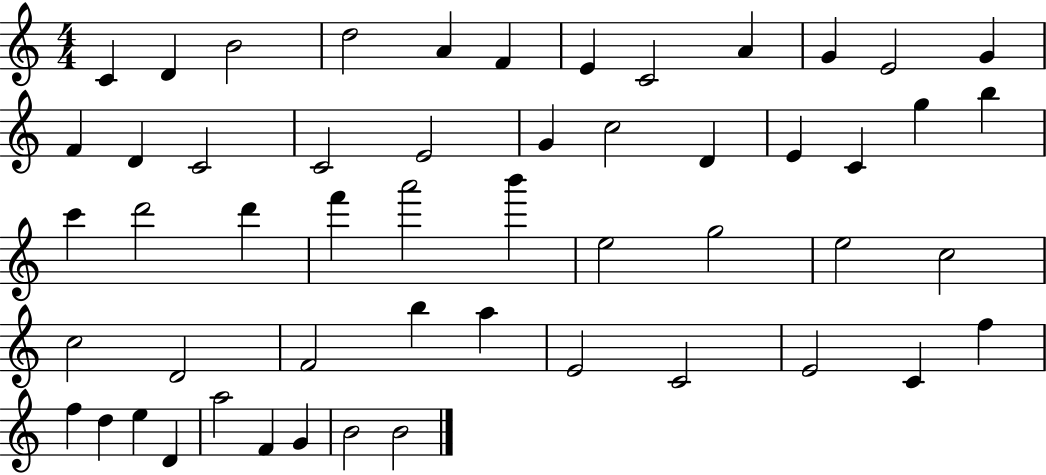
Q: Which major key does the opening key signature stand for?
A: C major